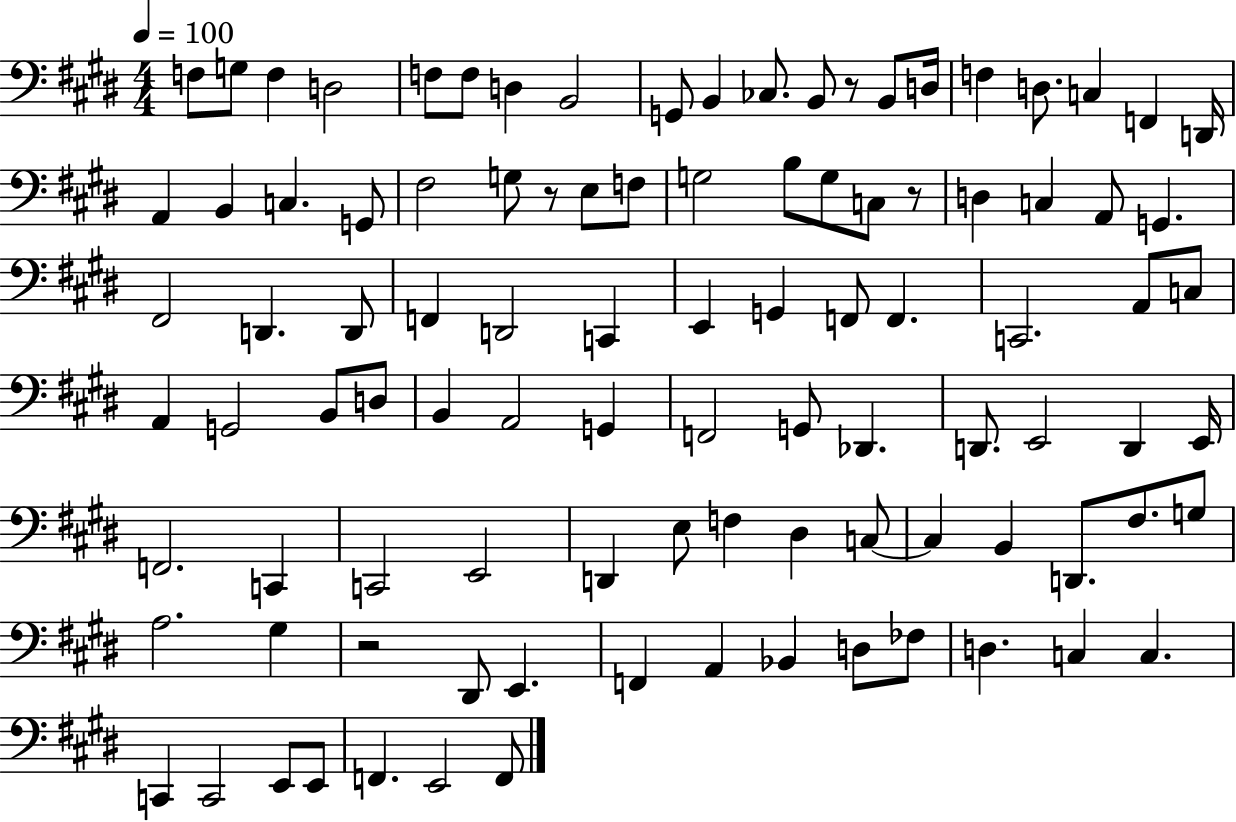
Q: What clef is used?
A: bass